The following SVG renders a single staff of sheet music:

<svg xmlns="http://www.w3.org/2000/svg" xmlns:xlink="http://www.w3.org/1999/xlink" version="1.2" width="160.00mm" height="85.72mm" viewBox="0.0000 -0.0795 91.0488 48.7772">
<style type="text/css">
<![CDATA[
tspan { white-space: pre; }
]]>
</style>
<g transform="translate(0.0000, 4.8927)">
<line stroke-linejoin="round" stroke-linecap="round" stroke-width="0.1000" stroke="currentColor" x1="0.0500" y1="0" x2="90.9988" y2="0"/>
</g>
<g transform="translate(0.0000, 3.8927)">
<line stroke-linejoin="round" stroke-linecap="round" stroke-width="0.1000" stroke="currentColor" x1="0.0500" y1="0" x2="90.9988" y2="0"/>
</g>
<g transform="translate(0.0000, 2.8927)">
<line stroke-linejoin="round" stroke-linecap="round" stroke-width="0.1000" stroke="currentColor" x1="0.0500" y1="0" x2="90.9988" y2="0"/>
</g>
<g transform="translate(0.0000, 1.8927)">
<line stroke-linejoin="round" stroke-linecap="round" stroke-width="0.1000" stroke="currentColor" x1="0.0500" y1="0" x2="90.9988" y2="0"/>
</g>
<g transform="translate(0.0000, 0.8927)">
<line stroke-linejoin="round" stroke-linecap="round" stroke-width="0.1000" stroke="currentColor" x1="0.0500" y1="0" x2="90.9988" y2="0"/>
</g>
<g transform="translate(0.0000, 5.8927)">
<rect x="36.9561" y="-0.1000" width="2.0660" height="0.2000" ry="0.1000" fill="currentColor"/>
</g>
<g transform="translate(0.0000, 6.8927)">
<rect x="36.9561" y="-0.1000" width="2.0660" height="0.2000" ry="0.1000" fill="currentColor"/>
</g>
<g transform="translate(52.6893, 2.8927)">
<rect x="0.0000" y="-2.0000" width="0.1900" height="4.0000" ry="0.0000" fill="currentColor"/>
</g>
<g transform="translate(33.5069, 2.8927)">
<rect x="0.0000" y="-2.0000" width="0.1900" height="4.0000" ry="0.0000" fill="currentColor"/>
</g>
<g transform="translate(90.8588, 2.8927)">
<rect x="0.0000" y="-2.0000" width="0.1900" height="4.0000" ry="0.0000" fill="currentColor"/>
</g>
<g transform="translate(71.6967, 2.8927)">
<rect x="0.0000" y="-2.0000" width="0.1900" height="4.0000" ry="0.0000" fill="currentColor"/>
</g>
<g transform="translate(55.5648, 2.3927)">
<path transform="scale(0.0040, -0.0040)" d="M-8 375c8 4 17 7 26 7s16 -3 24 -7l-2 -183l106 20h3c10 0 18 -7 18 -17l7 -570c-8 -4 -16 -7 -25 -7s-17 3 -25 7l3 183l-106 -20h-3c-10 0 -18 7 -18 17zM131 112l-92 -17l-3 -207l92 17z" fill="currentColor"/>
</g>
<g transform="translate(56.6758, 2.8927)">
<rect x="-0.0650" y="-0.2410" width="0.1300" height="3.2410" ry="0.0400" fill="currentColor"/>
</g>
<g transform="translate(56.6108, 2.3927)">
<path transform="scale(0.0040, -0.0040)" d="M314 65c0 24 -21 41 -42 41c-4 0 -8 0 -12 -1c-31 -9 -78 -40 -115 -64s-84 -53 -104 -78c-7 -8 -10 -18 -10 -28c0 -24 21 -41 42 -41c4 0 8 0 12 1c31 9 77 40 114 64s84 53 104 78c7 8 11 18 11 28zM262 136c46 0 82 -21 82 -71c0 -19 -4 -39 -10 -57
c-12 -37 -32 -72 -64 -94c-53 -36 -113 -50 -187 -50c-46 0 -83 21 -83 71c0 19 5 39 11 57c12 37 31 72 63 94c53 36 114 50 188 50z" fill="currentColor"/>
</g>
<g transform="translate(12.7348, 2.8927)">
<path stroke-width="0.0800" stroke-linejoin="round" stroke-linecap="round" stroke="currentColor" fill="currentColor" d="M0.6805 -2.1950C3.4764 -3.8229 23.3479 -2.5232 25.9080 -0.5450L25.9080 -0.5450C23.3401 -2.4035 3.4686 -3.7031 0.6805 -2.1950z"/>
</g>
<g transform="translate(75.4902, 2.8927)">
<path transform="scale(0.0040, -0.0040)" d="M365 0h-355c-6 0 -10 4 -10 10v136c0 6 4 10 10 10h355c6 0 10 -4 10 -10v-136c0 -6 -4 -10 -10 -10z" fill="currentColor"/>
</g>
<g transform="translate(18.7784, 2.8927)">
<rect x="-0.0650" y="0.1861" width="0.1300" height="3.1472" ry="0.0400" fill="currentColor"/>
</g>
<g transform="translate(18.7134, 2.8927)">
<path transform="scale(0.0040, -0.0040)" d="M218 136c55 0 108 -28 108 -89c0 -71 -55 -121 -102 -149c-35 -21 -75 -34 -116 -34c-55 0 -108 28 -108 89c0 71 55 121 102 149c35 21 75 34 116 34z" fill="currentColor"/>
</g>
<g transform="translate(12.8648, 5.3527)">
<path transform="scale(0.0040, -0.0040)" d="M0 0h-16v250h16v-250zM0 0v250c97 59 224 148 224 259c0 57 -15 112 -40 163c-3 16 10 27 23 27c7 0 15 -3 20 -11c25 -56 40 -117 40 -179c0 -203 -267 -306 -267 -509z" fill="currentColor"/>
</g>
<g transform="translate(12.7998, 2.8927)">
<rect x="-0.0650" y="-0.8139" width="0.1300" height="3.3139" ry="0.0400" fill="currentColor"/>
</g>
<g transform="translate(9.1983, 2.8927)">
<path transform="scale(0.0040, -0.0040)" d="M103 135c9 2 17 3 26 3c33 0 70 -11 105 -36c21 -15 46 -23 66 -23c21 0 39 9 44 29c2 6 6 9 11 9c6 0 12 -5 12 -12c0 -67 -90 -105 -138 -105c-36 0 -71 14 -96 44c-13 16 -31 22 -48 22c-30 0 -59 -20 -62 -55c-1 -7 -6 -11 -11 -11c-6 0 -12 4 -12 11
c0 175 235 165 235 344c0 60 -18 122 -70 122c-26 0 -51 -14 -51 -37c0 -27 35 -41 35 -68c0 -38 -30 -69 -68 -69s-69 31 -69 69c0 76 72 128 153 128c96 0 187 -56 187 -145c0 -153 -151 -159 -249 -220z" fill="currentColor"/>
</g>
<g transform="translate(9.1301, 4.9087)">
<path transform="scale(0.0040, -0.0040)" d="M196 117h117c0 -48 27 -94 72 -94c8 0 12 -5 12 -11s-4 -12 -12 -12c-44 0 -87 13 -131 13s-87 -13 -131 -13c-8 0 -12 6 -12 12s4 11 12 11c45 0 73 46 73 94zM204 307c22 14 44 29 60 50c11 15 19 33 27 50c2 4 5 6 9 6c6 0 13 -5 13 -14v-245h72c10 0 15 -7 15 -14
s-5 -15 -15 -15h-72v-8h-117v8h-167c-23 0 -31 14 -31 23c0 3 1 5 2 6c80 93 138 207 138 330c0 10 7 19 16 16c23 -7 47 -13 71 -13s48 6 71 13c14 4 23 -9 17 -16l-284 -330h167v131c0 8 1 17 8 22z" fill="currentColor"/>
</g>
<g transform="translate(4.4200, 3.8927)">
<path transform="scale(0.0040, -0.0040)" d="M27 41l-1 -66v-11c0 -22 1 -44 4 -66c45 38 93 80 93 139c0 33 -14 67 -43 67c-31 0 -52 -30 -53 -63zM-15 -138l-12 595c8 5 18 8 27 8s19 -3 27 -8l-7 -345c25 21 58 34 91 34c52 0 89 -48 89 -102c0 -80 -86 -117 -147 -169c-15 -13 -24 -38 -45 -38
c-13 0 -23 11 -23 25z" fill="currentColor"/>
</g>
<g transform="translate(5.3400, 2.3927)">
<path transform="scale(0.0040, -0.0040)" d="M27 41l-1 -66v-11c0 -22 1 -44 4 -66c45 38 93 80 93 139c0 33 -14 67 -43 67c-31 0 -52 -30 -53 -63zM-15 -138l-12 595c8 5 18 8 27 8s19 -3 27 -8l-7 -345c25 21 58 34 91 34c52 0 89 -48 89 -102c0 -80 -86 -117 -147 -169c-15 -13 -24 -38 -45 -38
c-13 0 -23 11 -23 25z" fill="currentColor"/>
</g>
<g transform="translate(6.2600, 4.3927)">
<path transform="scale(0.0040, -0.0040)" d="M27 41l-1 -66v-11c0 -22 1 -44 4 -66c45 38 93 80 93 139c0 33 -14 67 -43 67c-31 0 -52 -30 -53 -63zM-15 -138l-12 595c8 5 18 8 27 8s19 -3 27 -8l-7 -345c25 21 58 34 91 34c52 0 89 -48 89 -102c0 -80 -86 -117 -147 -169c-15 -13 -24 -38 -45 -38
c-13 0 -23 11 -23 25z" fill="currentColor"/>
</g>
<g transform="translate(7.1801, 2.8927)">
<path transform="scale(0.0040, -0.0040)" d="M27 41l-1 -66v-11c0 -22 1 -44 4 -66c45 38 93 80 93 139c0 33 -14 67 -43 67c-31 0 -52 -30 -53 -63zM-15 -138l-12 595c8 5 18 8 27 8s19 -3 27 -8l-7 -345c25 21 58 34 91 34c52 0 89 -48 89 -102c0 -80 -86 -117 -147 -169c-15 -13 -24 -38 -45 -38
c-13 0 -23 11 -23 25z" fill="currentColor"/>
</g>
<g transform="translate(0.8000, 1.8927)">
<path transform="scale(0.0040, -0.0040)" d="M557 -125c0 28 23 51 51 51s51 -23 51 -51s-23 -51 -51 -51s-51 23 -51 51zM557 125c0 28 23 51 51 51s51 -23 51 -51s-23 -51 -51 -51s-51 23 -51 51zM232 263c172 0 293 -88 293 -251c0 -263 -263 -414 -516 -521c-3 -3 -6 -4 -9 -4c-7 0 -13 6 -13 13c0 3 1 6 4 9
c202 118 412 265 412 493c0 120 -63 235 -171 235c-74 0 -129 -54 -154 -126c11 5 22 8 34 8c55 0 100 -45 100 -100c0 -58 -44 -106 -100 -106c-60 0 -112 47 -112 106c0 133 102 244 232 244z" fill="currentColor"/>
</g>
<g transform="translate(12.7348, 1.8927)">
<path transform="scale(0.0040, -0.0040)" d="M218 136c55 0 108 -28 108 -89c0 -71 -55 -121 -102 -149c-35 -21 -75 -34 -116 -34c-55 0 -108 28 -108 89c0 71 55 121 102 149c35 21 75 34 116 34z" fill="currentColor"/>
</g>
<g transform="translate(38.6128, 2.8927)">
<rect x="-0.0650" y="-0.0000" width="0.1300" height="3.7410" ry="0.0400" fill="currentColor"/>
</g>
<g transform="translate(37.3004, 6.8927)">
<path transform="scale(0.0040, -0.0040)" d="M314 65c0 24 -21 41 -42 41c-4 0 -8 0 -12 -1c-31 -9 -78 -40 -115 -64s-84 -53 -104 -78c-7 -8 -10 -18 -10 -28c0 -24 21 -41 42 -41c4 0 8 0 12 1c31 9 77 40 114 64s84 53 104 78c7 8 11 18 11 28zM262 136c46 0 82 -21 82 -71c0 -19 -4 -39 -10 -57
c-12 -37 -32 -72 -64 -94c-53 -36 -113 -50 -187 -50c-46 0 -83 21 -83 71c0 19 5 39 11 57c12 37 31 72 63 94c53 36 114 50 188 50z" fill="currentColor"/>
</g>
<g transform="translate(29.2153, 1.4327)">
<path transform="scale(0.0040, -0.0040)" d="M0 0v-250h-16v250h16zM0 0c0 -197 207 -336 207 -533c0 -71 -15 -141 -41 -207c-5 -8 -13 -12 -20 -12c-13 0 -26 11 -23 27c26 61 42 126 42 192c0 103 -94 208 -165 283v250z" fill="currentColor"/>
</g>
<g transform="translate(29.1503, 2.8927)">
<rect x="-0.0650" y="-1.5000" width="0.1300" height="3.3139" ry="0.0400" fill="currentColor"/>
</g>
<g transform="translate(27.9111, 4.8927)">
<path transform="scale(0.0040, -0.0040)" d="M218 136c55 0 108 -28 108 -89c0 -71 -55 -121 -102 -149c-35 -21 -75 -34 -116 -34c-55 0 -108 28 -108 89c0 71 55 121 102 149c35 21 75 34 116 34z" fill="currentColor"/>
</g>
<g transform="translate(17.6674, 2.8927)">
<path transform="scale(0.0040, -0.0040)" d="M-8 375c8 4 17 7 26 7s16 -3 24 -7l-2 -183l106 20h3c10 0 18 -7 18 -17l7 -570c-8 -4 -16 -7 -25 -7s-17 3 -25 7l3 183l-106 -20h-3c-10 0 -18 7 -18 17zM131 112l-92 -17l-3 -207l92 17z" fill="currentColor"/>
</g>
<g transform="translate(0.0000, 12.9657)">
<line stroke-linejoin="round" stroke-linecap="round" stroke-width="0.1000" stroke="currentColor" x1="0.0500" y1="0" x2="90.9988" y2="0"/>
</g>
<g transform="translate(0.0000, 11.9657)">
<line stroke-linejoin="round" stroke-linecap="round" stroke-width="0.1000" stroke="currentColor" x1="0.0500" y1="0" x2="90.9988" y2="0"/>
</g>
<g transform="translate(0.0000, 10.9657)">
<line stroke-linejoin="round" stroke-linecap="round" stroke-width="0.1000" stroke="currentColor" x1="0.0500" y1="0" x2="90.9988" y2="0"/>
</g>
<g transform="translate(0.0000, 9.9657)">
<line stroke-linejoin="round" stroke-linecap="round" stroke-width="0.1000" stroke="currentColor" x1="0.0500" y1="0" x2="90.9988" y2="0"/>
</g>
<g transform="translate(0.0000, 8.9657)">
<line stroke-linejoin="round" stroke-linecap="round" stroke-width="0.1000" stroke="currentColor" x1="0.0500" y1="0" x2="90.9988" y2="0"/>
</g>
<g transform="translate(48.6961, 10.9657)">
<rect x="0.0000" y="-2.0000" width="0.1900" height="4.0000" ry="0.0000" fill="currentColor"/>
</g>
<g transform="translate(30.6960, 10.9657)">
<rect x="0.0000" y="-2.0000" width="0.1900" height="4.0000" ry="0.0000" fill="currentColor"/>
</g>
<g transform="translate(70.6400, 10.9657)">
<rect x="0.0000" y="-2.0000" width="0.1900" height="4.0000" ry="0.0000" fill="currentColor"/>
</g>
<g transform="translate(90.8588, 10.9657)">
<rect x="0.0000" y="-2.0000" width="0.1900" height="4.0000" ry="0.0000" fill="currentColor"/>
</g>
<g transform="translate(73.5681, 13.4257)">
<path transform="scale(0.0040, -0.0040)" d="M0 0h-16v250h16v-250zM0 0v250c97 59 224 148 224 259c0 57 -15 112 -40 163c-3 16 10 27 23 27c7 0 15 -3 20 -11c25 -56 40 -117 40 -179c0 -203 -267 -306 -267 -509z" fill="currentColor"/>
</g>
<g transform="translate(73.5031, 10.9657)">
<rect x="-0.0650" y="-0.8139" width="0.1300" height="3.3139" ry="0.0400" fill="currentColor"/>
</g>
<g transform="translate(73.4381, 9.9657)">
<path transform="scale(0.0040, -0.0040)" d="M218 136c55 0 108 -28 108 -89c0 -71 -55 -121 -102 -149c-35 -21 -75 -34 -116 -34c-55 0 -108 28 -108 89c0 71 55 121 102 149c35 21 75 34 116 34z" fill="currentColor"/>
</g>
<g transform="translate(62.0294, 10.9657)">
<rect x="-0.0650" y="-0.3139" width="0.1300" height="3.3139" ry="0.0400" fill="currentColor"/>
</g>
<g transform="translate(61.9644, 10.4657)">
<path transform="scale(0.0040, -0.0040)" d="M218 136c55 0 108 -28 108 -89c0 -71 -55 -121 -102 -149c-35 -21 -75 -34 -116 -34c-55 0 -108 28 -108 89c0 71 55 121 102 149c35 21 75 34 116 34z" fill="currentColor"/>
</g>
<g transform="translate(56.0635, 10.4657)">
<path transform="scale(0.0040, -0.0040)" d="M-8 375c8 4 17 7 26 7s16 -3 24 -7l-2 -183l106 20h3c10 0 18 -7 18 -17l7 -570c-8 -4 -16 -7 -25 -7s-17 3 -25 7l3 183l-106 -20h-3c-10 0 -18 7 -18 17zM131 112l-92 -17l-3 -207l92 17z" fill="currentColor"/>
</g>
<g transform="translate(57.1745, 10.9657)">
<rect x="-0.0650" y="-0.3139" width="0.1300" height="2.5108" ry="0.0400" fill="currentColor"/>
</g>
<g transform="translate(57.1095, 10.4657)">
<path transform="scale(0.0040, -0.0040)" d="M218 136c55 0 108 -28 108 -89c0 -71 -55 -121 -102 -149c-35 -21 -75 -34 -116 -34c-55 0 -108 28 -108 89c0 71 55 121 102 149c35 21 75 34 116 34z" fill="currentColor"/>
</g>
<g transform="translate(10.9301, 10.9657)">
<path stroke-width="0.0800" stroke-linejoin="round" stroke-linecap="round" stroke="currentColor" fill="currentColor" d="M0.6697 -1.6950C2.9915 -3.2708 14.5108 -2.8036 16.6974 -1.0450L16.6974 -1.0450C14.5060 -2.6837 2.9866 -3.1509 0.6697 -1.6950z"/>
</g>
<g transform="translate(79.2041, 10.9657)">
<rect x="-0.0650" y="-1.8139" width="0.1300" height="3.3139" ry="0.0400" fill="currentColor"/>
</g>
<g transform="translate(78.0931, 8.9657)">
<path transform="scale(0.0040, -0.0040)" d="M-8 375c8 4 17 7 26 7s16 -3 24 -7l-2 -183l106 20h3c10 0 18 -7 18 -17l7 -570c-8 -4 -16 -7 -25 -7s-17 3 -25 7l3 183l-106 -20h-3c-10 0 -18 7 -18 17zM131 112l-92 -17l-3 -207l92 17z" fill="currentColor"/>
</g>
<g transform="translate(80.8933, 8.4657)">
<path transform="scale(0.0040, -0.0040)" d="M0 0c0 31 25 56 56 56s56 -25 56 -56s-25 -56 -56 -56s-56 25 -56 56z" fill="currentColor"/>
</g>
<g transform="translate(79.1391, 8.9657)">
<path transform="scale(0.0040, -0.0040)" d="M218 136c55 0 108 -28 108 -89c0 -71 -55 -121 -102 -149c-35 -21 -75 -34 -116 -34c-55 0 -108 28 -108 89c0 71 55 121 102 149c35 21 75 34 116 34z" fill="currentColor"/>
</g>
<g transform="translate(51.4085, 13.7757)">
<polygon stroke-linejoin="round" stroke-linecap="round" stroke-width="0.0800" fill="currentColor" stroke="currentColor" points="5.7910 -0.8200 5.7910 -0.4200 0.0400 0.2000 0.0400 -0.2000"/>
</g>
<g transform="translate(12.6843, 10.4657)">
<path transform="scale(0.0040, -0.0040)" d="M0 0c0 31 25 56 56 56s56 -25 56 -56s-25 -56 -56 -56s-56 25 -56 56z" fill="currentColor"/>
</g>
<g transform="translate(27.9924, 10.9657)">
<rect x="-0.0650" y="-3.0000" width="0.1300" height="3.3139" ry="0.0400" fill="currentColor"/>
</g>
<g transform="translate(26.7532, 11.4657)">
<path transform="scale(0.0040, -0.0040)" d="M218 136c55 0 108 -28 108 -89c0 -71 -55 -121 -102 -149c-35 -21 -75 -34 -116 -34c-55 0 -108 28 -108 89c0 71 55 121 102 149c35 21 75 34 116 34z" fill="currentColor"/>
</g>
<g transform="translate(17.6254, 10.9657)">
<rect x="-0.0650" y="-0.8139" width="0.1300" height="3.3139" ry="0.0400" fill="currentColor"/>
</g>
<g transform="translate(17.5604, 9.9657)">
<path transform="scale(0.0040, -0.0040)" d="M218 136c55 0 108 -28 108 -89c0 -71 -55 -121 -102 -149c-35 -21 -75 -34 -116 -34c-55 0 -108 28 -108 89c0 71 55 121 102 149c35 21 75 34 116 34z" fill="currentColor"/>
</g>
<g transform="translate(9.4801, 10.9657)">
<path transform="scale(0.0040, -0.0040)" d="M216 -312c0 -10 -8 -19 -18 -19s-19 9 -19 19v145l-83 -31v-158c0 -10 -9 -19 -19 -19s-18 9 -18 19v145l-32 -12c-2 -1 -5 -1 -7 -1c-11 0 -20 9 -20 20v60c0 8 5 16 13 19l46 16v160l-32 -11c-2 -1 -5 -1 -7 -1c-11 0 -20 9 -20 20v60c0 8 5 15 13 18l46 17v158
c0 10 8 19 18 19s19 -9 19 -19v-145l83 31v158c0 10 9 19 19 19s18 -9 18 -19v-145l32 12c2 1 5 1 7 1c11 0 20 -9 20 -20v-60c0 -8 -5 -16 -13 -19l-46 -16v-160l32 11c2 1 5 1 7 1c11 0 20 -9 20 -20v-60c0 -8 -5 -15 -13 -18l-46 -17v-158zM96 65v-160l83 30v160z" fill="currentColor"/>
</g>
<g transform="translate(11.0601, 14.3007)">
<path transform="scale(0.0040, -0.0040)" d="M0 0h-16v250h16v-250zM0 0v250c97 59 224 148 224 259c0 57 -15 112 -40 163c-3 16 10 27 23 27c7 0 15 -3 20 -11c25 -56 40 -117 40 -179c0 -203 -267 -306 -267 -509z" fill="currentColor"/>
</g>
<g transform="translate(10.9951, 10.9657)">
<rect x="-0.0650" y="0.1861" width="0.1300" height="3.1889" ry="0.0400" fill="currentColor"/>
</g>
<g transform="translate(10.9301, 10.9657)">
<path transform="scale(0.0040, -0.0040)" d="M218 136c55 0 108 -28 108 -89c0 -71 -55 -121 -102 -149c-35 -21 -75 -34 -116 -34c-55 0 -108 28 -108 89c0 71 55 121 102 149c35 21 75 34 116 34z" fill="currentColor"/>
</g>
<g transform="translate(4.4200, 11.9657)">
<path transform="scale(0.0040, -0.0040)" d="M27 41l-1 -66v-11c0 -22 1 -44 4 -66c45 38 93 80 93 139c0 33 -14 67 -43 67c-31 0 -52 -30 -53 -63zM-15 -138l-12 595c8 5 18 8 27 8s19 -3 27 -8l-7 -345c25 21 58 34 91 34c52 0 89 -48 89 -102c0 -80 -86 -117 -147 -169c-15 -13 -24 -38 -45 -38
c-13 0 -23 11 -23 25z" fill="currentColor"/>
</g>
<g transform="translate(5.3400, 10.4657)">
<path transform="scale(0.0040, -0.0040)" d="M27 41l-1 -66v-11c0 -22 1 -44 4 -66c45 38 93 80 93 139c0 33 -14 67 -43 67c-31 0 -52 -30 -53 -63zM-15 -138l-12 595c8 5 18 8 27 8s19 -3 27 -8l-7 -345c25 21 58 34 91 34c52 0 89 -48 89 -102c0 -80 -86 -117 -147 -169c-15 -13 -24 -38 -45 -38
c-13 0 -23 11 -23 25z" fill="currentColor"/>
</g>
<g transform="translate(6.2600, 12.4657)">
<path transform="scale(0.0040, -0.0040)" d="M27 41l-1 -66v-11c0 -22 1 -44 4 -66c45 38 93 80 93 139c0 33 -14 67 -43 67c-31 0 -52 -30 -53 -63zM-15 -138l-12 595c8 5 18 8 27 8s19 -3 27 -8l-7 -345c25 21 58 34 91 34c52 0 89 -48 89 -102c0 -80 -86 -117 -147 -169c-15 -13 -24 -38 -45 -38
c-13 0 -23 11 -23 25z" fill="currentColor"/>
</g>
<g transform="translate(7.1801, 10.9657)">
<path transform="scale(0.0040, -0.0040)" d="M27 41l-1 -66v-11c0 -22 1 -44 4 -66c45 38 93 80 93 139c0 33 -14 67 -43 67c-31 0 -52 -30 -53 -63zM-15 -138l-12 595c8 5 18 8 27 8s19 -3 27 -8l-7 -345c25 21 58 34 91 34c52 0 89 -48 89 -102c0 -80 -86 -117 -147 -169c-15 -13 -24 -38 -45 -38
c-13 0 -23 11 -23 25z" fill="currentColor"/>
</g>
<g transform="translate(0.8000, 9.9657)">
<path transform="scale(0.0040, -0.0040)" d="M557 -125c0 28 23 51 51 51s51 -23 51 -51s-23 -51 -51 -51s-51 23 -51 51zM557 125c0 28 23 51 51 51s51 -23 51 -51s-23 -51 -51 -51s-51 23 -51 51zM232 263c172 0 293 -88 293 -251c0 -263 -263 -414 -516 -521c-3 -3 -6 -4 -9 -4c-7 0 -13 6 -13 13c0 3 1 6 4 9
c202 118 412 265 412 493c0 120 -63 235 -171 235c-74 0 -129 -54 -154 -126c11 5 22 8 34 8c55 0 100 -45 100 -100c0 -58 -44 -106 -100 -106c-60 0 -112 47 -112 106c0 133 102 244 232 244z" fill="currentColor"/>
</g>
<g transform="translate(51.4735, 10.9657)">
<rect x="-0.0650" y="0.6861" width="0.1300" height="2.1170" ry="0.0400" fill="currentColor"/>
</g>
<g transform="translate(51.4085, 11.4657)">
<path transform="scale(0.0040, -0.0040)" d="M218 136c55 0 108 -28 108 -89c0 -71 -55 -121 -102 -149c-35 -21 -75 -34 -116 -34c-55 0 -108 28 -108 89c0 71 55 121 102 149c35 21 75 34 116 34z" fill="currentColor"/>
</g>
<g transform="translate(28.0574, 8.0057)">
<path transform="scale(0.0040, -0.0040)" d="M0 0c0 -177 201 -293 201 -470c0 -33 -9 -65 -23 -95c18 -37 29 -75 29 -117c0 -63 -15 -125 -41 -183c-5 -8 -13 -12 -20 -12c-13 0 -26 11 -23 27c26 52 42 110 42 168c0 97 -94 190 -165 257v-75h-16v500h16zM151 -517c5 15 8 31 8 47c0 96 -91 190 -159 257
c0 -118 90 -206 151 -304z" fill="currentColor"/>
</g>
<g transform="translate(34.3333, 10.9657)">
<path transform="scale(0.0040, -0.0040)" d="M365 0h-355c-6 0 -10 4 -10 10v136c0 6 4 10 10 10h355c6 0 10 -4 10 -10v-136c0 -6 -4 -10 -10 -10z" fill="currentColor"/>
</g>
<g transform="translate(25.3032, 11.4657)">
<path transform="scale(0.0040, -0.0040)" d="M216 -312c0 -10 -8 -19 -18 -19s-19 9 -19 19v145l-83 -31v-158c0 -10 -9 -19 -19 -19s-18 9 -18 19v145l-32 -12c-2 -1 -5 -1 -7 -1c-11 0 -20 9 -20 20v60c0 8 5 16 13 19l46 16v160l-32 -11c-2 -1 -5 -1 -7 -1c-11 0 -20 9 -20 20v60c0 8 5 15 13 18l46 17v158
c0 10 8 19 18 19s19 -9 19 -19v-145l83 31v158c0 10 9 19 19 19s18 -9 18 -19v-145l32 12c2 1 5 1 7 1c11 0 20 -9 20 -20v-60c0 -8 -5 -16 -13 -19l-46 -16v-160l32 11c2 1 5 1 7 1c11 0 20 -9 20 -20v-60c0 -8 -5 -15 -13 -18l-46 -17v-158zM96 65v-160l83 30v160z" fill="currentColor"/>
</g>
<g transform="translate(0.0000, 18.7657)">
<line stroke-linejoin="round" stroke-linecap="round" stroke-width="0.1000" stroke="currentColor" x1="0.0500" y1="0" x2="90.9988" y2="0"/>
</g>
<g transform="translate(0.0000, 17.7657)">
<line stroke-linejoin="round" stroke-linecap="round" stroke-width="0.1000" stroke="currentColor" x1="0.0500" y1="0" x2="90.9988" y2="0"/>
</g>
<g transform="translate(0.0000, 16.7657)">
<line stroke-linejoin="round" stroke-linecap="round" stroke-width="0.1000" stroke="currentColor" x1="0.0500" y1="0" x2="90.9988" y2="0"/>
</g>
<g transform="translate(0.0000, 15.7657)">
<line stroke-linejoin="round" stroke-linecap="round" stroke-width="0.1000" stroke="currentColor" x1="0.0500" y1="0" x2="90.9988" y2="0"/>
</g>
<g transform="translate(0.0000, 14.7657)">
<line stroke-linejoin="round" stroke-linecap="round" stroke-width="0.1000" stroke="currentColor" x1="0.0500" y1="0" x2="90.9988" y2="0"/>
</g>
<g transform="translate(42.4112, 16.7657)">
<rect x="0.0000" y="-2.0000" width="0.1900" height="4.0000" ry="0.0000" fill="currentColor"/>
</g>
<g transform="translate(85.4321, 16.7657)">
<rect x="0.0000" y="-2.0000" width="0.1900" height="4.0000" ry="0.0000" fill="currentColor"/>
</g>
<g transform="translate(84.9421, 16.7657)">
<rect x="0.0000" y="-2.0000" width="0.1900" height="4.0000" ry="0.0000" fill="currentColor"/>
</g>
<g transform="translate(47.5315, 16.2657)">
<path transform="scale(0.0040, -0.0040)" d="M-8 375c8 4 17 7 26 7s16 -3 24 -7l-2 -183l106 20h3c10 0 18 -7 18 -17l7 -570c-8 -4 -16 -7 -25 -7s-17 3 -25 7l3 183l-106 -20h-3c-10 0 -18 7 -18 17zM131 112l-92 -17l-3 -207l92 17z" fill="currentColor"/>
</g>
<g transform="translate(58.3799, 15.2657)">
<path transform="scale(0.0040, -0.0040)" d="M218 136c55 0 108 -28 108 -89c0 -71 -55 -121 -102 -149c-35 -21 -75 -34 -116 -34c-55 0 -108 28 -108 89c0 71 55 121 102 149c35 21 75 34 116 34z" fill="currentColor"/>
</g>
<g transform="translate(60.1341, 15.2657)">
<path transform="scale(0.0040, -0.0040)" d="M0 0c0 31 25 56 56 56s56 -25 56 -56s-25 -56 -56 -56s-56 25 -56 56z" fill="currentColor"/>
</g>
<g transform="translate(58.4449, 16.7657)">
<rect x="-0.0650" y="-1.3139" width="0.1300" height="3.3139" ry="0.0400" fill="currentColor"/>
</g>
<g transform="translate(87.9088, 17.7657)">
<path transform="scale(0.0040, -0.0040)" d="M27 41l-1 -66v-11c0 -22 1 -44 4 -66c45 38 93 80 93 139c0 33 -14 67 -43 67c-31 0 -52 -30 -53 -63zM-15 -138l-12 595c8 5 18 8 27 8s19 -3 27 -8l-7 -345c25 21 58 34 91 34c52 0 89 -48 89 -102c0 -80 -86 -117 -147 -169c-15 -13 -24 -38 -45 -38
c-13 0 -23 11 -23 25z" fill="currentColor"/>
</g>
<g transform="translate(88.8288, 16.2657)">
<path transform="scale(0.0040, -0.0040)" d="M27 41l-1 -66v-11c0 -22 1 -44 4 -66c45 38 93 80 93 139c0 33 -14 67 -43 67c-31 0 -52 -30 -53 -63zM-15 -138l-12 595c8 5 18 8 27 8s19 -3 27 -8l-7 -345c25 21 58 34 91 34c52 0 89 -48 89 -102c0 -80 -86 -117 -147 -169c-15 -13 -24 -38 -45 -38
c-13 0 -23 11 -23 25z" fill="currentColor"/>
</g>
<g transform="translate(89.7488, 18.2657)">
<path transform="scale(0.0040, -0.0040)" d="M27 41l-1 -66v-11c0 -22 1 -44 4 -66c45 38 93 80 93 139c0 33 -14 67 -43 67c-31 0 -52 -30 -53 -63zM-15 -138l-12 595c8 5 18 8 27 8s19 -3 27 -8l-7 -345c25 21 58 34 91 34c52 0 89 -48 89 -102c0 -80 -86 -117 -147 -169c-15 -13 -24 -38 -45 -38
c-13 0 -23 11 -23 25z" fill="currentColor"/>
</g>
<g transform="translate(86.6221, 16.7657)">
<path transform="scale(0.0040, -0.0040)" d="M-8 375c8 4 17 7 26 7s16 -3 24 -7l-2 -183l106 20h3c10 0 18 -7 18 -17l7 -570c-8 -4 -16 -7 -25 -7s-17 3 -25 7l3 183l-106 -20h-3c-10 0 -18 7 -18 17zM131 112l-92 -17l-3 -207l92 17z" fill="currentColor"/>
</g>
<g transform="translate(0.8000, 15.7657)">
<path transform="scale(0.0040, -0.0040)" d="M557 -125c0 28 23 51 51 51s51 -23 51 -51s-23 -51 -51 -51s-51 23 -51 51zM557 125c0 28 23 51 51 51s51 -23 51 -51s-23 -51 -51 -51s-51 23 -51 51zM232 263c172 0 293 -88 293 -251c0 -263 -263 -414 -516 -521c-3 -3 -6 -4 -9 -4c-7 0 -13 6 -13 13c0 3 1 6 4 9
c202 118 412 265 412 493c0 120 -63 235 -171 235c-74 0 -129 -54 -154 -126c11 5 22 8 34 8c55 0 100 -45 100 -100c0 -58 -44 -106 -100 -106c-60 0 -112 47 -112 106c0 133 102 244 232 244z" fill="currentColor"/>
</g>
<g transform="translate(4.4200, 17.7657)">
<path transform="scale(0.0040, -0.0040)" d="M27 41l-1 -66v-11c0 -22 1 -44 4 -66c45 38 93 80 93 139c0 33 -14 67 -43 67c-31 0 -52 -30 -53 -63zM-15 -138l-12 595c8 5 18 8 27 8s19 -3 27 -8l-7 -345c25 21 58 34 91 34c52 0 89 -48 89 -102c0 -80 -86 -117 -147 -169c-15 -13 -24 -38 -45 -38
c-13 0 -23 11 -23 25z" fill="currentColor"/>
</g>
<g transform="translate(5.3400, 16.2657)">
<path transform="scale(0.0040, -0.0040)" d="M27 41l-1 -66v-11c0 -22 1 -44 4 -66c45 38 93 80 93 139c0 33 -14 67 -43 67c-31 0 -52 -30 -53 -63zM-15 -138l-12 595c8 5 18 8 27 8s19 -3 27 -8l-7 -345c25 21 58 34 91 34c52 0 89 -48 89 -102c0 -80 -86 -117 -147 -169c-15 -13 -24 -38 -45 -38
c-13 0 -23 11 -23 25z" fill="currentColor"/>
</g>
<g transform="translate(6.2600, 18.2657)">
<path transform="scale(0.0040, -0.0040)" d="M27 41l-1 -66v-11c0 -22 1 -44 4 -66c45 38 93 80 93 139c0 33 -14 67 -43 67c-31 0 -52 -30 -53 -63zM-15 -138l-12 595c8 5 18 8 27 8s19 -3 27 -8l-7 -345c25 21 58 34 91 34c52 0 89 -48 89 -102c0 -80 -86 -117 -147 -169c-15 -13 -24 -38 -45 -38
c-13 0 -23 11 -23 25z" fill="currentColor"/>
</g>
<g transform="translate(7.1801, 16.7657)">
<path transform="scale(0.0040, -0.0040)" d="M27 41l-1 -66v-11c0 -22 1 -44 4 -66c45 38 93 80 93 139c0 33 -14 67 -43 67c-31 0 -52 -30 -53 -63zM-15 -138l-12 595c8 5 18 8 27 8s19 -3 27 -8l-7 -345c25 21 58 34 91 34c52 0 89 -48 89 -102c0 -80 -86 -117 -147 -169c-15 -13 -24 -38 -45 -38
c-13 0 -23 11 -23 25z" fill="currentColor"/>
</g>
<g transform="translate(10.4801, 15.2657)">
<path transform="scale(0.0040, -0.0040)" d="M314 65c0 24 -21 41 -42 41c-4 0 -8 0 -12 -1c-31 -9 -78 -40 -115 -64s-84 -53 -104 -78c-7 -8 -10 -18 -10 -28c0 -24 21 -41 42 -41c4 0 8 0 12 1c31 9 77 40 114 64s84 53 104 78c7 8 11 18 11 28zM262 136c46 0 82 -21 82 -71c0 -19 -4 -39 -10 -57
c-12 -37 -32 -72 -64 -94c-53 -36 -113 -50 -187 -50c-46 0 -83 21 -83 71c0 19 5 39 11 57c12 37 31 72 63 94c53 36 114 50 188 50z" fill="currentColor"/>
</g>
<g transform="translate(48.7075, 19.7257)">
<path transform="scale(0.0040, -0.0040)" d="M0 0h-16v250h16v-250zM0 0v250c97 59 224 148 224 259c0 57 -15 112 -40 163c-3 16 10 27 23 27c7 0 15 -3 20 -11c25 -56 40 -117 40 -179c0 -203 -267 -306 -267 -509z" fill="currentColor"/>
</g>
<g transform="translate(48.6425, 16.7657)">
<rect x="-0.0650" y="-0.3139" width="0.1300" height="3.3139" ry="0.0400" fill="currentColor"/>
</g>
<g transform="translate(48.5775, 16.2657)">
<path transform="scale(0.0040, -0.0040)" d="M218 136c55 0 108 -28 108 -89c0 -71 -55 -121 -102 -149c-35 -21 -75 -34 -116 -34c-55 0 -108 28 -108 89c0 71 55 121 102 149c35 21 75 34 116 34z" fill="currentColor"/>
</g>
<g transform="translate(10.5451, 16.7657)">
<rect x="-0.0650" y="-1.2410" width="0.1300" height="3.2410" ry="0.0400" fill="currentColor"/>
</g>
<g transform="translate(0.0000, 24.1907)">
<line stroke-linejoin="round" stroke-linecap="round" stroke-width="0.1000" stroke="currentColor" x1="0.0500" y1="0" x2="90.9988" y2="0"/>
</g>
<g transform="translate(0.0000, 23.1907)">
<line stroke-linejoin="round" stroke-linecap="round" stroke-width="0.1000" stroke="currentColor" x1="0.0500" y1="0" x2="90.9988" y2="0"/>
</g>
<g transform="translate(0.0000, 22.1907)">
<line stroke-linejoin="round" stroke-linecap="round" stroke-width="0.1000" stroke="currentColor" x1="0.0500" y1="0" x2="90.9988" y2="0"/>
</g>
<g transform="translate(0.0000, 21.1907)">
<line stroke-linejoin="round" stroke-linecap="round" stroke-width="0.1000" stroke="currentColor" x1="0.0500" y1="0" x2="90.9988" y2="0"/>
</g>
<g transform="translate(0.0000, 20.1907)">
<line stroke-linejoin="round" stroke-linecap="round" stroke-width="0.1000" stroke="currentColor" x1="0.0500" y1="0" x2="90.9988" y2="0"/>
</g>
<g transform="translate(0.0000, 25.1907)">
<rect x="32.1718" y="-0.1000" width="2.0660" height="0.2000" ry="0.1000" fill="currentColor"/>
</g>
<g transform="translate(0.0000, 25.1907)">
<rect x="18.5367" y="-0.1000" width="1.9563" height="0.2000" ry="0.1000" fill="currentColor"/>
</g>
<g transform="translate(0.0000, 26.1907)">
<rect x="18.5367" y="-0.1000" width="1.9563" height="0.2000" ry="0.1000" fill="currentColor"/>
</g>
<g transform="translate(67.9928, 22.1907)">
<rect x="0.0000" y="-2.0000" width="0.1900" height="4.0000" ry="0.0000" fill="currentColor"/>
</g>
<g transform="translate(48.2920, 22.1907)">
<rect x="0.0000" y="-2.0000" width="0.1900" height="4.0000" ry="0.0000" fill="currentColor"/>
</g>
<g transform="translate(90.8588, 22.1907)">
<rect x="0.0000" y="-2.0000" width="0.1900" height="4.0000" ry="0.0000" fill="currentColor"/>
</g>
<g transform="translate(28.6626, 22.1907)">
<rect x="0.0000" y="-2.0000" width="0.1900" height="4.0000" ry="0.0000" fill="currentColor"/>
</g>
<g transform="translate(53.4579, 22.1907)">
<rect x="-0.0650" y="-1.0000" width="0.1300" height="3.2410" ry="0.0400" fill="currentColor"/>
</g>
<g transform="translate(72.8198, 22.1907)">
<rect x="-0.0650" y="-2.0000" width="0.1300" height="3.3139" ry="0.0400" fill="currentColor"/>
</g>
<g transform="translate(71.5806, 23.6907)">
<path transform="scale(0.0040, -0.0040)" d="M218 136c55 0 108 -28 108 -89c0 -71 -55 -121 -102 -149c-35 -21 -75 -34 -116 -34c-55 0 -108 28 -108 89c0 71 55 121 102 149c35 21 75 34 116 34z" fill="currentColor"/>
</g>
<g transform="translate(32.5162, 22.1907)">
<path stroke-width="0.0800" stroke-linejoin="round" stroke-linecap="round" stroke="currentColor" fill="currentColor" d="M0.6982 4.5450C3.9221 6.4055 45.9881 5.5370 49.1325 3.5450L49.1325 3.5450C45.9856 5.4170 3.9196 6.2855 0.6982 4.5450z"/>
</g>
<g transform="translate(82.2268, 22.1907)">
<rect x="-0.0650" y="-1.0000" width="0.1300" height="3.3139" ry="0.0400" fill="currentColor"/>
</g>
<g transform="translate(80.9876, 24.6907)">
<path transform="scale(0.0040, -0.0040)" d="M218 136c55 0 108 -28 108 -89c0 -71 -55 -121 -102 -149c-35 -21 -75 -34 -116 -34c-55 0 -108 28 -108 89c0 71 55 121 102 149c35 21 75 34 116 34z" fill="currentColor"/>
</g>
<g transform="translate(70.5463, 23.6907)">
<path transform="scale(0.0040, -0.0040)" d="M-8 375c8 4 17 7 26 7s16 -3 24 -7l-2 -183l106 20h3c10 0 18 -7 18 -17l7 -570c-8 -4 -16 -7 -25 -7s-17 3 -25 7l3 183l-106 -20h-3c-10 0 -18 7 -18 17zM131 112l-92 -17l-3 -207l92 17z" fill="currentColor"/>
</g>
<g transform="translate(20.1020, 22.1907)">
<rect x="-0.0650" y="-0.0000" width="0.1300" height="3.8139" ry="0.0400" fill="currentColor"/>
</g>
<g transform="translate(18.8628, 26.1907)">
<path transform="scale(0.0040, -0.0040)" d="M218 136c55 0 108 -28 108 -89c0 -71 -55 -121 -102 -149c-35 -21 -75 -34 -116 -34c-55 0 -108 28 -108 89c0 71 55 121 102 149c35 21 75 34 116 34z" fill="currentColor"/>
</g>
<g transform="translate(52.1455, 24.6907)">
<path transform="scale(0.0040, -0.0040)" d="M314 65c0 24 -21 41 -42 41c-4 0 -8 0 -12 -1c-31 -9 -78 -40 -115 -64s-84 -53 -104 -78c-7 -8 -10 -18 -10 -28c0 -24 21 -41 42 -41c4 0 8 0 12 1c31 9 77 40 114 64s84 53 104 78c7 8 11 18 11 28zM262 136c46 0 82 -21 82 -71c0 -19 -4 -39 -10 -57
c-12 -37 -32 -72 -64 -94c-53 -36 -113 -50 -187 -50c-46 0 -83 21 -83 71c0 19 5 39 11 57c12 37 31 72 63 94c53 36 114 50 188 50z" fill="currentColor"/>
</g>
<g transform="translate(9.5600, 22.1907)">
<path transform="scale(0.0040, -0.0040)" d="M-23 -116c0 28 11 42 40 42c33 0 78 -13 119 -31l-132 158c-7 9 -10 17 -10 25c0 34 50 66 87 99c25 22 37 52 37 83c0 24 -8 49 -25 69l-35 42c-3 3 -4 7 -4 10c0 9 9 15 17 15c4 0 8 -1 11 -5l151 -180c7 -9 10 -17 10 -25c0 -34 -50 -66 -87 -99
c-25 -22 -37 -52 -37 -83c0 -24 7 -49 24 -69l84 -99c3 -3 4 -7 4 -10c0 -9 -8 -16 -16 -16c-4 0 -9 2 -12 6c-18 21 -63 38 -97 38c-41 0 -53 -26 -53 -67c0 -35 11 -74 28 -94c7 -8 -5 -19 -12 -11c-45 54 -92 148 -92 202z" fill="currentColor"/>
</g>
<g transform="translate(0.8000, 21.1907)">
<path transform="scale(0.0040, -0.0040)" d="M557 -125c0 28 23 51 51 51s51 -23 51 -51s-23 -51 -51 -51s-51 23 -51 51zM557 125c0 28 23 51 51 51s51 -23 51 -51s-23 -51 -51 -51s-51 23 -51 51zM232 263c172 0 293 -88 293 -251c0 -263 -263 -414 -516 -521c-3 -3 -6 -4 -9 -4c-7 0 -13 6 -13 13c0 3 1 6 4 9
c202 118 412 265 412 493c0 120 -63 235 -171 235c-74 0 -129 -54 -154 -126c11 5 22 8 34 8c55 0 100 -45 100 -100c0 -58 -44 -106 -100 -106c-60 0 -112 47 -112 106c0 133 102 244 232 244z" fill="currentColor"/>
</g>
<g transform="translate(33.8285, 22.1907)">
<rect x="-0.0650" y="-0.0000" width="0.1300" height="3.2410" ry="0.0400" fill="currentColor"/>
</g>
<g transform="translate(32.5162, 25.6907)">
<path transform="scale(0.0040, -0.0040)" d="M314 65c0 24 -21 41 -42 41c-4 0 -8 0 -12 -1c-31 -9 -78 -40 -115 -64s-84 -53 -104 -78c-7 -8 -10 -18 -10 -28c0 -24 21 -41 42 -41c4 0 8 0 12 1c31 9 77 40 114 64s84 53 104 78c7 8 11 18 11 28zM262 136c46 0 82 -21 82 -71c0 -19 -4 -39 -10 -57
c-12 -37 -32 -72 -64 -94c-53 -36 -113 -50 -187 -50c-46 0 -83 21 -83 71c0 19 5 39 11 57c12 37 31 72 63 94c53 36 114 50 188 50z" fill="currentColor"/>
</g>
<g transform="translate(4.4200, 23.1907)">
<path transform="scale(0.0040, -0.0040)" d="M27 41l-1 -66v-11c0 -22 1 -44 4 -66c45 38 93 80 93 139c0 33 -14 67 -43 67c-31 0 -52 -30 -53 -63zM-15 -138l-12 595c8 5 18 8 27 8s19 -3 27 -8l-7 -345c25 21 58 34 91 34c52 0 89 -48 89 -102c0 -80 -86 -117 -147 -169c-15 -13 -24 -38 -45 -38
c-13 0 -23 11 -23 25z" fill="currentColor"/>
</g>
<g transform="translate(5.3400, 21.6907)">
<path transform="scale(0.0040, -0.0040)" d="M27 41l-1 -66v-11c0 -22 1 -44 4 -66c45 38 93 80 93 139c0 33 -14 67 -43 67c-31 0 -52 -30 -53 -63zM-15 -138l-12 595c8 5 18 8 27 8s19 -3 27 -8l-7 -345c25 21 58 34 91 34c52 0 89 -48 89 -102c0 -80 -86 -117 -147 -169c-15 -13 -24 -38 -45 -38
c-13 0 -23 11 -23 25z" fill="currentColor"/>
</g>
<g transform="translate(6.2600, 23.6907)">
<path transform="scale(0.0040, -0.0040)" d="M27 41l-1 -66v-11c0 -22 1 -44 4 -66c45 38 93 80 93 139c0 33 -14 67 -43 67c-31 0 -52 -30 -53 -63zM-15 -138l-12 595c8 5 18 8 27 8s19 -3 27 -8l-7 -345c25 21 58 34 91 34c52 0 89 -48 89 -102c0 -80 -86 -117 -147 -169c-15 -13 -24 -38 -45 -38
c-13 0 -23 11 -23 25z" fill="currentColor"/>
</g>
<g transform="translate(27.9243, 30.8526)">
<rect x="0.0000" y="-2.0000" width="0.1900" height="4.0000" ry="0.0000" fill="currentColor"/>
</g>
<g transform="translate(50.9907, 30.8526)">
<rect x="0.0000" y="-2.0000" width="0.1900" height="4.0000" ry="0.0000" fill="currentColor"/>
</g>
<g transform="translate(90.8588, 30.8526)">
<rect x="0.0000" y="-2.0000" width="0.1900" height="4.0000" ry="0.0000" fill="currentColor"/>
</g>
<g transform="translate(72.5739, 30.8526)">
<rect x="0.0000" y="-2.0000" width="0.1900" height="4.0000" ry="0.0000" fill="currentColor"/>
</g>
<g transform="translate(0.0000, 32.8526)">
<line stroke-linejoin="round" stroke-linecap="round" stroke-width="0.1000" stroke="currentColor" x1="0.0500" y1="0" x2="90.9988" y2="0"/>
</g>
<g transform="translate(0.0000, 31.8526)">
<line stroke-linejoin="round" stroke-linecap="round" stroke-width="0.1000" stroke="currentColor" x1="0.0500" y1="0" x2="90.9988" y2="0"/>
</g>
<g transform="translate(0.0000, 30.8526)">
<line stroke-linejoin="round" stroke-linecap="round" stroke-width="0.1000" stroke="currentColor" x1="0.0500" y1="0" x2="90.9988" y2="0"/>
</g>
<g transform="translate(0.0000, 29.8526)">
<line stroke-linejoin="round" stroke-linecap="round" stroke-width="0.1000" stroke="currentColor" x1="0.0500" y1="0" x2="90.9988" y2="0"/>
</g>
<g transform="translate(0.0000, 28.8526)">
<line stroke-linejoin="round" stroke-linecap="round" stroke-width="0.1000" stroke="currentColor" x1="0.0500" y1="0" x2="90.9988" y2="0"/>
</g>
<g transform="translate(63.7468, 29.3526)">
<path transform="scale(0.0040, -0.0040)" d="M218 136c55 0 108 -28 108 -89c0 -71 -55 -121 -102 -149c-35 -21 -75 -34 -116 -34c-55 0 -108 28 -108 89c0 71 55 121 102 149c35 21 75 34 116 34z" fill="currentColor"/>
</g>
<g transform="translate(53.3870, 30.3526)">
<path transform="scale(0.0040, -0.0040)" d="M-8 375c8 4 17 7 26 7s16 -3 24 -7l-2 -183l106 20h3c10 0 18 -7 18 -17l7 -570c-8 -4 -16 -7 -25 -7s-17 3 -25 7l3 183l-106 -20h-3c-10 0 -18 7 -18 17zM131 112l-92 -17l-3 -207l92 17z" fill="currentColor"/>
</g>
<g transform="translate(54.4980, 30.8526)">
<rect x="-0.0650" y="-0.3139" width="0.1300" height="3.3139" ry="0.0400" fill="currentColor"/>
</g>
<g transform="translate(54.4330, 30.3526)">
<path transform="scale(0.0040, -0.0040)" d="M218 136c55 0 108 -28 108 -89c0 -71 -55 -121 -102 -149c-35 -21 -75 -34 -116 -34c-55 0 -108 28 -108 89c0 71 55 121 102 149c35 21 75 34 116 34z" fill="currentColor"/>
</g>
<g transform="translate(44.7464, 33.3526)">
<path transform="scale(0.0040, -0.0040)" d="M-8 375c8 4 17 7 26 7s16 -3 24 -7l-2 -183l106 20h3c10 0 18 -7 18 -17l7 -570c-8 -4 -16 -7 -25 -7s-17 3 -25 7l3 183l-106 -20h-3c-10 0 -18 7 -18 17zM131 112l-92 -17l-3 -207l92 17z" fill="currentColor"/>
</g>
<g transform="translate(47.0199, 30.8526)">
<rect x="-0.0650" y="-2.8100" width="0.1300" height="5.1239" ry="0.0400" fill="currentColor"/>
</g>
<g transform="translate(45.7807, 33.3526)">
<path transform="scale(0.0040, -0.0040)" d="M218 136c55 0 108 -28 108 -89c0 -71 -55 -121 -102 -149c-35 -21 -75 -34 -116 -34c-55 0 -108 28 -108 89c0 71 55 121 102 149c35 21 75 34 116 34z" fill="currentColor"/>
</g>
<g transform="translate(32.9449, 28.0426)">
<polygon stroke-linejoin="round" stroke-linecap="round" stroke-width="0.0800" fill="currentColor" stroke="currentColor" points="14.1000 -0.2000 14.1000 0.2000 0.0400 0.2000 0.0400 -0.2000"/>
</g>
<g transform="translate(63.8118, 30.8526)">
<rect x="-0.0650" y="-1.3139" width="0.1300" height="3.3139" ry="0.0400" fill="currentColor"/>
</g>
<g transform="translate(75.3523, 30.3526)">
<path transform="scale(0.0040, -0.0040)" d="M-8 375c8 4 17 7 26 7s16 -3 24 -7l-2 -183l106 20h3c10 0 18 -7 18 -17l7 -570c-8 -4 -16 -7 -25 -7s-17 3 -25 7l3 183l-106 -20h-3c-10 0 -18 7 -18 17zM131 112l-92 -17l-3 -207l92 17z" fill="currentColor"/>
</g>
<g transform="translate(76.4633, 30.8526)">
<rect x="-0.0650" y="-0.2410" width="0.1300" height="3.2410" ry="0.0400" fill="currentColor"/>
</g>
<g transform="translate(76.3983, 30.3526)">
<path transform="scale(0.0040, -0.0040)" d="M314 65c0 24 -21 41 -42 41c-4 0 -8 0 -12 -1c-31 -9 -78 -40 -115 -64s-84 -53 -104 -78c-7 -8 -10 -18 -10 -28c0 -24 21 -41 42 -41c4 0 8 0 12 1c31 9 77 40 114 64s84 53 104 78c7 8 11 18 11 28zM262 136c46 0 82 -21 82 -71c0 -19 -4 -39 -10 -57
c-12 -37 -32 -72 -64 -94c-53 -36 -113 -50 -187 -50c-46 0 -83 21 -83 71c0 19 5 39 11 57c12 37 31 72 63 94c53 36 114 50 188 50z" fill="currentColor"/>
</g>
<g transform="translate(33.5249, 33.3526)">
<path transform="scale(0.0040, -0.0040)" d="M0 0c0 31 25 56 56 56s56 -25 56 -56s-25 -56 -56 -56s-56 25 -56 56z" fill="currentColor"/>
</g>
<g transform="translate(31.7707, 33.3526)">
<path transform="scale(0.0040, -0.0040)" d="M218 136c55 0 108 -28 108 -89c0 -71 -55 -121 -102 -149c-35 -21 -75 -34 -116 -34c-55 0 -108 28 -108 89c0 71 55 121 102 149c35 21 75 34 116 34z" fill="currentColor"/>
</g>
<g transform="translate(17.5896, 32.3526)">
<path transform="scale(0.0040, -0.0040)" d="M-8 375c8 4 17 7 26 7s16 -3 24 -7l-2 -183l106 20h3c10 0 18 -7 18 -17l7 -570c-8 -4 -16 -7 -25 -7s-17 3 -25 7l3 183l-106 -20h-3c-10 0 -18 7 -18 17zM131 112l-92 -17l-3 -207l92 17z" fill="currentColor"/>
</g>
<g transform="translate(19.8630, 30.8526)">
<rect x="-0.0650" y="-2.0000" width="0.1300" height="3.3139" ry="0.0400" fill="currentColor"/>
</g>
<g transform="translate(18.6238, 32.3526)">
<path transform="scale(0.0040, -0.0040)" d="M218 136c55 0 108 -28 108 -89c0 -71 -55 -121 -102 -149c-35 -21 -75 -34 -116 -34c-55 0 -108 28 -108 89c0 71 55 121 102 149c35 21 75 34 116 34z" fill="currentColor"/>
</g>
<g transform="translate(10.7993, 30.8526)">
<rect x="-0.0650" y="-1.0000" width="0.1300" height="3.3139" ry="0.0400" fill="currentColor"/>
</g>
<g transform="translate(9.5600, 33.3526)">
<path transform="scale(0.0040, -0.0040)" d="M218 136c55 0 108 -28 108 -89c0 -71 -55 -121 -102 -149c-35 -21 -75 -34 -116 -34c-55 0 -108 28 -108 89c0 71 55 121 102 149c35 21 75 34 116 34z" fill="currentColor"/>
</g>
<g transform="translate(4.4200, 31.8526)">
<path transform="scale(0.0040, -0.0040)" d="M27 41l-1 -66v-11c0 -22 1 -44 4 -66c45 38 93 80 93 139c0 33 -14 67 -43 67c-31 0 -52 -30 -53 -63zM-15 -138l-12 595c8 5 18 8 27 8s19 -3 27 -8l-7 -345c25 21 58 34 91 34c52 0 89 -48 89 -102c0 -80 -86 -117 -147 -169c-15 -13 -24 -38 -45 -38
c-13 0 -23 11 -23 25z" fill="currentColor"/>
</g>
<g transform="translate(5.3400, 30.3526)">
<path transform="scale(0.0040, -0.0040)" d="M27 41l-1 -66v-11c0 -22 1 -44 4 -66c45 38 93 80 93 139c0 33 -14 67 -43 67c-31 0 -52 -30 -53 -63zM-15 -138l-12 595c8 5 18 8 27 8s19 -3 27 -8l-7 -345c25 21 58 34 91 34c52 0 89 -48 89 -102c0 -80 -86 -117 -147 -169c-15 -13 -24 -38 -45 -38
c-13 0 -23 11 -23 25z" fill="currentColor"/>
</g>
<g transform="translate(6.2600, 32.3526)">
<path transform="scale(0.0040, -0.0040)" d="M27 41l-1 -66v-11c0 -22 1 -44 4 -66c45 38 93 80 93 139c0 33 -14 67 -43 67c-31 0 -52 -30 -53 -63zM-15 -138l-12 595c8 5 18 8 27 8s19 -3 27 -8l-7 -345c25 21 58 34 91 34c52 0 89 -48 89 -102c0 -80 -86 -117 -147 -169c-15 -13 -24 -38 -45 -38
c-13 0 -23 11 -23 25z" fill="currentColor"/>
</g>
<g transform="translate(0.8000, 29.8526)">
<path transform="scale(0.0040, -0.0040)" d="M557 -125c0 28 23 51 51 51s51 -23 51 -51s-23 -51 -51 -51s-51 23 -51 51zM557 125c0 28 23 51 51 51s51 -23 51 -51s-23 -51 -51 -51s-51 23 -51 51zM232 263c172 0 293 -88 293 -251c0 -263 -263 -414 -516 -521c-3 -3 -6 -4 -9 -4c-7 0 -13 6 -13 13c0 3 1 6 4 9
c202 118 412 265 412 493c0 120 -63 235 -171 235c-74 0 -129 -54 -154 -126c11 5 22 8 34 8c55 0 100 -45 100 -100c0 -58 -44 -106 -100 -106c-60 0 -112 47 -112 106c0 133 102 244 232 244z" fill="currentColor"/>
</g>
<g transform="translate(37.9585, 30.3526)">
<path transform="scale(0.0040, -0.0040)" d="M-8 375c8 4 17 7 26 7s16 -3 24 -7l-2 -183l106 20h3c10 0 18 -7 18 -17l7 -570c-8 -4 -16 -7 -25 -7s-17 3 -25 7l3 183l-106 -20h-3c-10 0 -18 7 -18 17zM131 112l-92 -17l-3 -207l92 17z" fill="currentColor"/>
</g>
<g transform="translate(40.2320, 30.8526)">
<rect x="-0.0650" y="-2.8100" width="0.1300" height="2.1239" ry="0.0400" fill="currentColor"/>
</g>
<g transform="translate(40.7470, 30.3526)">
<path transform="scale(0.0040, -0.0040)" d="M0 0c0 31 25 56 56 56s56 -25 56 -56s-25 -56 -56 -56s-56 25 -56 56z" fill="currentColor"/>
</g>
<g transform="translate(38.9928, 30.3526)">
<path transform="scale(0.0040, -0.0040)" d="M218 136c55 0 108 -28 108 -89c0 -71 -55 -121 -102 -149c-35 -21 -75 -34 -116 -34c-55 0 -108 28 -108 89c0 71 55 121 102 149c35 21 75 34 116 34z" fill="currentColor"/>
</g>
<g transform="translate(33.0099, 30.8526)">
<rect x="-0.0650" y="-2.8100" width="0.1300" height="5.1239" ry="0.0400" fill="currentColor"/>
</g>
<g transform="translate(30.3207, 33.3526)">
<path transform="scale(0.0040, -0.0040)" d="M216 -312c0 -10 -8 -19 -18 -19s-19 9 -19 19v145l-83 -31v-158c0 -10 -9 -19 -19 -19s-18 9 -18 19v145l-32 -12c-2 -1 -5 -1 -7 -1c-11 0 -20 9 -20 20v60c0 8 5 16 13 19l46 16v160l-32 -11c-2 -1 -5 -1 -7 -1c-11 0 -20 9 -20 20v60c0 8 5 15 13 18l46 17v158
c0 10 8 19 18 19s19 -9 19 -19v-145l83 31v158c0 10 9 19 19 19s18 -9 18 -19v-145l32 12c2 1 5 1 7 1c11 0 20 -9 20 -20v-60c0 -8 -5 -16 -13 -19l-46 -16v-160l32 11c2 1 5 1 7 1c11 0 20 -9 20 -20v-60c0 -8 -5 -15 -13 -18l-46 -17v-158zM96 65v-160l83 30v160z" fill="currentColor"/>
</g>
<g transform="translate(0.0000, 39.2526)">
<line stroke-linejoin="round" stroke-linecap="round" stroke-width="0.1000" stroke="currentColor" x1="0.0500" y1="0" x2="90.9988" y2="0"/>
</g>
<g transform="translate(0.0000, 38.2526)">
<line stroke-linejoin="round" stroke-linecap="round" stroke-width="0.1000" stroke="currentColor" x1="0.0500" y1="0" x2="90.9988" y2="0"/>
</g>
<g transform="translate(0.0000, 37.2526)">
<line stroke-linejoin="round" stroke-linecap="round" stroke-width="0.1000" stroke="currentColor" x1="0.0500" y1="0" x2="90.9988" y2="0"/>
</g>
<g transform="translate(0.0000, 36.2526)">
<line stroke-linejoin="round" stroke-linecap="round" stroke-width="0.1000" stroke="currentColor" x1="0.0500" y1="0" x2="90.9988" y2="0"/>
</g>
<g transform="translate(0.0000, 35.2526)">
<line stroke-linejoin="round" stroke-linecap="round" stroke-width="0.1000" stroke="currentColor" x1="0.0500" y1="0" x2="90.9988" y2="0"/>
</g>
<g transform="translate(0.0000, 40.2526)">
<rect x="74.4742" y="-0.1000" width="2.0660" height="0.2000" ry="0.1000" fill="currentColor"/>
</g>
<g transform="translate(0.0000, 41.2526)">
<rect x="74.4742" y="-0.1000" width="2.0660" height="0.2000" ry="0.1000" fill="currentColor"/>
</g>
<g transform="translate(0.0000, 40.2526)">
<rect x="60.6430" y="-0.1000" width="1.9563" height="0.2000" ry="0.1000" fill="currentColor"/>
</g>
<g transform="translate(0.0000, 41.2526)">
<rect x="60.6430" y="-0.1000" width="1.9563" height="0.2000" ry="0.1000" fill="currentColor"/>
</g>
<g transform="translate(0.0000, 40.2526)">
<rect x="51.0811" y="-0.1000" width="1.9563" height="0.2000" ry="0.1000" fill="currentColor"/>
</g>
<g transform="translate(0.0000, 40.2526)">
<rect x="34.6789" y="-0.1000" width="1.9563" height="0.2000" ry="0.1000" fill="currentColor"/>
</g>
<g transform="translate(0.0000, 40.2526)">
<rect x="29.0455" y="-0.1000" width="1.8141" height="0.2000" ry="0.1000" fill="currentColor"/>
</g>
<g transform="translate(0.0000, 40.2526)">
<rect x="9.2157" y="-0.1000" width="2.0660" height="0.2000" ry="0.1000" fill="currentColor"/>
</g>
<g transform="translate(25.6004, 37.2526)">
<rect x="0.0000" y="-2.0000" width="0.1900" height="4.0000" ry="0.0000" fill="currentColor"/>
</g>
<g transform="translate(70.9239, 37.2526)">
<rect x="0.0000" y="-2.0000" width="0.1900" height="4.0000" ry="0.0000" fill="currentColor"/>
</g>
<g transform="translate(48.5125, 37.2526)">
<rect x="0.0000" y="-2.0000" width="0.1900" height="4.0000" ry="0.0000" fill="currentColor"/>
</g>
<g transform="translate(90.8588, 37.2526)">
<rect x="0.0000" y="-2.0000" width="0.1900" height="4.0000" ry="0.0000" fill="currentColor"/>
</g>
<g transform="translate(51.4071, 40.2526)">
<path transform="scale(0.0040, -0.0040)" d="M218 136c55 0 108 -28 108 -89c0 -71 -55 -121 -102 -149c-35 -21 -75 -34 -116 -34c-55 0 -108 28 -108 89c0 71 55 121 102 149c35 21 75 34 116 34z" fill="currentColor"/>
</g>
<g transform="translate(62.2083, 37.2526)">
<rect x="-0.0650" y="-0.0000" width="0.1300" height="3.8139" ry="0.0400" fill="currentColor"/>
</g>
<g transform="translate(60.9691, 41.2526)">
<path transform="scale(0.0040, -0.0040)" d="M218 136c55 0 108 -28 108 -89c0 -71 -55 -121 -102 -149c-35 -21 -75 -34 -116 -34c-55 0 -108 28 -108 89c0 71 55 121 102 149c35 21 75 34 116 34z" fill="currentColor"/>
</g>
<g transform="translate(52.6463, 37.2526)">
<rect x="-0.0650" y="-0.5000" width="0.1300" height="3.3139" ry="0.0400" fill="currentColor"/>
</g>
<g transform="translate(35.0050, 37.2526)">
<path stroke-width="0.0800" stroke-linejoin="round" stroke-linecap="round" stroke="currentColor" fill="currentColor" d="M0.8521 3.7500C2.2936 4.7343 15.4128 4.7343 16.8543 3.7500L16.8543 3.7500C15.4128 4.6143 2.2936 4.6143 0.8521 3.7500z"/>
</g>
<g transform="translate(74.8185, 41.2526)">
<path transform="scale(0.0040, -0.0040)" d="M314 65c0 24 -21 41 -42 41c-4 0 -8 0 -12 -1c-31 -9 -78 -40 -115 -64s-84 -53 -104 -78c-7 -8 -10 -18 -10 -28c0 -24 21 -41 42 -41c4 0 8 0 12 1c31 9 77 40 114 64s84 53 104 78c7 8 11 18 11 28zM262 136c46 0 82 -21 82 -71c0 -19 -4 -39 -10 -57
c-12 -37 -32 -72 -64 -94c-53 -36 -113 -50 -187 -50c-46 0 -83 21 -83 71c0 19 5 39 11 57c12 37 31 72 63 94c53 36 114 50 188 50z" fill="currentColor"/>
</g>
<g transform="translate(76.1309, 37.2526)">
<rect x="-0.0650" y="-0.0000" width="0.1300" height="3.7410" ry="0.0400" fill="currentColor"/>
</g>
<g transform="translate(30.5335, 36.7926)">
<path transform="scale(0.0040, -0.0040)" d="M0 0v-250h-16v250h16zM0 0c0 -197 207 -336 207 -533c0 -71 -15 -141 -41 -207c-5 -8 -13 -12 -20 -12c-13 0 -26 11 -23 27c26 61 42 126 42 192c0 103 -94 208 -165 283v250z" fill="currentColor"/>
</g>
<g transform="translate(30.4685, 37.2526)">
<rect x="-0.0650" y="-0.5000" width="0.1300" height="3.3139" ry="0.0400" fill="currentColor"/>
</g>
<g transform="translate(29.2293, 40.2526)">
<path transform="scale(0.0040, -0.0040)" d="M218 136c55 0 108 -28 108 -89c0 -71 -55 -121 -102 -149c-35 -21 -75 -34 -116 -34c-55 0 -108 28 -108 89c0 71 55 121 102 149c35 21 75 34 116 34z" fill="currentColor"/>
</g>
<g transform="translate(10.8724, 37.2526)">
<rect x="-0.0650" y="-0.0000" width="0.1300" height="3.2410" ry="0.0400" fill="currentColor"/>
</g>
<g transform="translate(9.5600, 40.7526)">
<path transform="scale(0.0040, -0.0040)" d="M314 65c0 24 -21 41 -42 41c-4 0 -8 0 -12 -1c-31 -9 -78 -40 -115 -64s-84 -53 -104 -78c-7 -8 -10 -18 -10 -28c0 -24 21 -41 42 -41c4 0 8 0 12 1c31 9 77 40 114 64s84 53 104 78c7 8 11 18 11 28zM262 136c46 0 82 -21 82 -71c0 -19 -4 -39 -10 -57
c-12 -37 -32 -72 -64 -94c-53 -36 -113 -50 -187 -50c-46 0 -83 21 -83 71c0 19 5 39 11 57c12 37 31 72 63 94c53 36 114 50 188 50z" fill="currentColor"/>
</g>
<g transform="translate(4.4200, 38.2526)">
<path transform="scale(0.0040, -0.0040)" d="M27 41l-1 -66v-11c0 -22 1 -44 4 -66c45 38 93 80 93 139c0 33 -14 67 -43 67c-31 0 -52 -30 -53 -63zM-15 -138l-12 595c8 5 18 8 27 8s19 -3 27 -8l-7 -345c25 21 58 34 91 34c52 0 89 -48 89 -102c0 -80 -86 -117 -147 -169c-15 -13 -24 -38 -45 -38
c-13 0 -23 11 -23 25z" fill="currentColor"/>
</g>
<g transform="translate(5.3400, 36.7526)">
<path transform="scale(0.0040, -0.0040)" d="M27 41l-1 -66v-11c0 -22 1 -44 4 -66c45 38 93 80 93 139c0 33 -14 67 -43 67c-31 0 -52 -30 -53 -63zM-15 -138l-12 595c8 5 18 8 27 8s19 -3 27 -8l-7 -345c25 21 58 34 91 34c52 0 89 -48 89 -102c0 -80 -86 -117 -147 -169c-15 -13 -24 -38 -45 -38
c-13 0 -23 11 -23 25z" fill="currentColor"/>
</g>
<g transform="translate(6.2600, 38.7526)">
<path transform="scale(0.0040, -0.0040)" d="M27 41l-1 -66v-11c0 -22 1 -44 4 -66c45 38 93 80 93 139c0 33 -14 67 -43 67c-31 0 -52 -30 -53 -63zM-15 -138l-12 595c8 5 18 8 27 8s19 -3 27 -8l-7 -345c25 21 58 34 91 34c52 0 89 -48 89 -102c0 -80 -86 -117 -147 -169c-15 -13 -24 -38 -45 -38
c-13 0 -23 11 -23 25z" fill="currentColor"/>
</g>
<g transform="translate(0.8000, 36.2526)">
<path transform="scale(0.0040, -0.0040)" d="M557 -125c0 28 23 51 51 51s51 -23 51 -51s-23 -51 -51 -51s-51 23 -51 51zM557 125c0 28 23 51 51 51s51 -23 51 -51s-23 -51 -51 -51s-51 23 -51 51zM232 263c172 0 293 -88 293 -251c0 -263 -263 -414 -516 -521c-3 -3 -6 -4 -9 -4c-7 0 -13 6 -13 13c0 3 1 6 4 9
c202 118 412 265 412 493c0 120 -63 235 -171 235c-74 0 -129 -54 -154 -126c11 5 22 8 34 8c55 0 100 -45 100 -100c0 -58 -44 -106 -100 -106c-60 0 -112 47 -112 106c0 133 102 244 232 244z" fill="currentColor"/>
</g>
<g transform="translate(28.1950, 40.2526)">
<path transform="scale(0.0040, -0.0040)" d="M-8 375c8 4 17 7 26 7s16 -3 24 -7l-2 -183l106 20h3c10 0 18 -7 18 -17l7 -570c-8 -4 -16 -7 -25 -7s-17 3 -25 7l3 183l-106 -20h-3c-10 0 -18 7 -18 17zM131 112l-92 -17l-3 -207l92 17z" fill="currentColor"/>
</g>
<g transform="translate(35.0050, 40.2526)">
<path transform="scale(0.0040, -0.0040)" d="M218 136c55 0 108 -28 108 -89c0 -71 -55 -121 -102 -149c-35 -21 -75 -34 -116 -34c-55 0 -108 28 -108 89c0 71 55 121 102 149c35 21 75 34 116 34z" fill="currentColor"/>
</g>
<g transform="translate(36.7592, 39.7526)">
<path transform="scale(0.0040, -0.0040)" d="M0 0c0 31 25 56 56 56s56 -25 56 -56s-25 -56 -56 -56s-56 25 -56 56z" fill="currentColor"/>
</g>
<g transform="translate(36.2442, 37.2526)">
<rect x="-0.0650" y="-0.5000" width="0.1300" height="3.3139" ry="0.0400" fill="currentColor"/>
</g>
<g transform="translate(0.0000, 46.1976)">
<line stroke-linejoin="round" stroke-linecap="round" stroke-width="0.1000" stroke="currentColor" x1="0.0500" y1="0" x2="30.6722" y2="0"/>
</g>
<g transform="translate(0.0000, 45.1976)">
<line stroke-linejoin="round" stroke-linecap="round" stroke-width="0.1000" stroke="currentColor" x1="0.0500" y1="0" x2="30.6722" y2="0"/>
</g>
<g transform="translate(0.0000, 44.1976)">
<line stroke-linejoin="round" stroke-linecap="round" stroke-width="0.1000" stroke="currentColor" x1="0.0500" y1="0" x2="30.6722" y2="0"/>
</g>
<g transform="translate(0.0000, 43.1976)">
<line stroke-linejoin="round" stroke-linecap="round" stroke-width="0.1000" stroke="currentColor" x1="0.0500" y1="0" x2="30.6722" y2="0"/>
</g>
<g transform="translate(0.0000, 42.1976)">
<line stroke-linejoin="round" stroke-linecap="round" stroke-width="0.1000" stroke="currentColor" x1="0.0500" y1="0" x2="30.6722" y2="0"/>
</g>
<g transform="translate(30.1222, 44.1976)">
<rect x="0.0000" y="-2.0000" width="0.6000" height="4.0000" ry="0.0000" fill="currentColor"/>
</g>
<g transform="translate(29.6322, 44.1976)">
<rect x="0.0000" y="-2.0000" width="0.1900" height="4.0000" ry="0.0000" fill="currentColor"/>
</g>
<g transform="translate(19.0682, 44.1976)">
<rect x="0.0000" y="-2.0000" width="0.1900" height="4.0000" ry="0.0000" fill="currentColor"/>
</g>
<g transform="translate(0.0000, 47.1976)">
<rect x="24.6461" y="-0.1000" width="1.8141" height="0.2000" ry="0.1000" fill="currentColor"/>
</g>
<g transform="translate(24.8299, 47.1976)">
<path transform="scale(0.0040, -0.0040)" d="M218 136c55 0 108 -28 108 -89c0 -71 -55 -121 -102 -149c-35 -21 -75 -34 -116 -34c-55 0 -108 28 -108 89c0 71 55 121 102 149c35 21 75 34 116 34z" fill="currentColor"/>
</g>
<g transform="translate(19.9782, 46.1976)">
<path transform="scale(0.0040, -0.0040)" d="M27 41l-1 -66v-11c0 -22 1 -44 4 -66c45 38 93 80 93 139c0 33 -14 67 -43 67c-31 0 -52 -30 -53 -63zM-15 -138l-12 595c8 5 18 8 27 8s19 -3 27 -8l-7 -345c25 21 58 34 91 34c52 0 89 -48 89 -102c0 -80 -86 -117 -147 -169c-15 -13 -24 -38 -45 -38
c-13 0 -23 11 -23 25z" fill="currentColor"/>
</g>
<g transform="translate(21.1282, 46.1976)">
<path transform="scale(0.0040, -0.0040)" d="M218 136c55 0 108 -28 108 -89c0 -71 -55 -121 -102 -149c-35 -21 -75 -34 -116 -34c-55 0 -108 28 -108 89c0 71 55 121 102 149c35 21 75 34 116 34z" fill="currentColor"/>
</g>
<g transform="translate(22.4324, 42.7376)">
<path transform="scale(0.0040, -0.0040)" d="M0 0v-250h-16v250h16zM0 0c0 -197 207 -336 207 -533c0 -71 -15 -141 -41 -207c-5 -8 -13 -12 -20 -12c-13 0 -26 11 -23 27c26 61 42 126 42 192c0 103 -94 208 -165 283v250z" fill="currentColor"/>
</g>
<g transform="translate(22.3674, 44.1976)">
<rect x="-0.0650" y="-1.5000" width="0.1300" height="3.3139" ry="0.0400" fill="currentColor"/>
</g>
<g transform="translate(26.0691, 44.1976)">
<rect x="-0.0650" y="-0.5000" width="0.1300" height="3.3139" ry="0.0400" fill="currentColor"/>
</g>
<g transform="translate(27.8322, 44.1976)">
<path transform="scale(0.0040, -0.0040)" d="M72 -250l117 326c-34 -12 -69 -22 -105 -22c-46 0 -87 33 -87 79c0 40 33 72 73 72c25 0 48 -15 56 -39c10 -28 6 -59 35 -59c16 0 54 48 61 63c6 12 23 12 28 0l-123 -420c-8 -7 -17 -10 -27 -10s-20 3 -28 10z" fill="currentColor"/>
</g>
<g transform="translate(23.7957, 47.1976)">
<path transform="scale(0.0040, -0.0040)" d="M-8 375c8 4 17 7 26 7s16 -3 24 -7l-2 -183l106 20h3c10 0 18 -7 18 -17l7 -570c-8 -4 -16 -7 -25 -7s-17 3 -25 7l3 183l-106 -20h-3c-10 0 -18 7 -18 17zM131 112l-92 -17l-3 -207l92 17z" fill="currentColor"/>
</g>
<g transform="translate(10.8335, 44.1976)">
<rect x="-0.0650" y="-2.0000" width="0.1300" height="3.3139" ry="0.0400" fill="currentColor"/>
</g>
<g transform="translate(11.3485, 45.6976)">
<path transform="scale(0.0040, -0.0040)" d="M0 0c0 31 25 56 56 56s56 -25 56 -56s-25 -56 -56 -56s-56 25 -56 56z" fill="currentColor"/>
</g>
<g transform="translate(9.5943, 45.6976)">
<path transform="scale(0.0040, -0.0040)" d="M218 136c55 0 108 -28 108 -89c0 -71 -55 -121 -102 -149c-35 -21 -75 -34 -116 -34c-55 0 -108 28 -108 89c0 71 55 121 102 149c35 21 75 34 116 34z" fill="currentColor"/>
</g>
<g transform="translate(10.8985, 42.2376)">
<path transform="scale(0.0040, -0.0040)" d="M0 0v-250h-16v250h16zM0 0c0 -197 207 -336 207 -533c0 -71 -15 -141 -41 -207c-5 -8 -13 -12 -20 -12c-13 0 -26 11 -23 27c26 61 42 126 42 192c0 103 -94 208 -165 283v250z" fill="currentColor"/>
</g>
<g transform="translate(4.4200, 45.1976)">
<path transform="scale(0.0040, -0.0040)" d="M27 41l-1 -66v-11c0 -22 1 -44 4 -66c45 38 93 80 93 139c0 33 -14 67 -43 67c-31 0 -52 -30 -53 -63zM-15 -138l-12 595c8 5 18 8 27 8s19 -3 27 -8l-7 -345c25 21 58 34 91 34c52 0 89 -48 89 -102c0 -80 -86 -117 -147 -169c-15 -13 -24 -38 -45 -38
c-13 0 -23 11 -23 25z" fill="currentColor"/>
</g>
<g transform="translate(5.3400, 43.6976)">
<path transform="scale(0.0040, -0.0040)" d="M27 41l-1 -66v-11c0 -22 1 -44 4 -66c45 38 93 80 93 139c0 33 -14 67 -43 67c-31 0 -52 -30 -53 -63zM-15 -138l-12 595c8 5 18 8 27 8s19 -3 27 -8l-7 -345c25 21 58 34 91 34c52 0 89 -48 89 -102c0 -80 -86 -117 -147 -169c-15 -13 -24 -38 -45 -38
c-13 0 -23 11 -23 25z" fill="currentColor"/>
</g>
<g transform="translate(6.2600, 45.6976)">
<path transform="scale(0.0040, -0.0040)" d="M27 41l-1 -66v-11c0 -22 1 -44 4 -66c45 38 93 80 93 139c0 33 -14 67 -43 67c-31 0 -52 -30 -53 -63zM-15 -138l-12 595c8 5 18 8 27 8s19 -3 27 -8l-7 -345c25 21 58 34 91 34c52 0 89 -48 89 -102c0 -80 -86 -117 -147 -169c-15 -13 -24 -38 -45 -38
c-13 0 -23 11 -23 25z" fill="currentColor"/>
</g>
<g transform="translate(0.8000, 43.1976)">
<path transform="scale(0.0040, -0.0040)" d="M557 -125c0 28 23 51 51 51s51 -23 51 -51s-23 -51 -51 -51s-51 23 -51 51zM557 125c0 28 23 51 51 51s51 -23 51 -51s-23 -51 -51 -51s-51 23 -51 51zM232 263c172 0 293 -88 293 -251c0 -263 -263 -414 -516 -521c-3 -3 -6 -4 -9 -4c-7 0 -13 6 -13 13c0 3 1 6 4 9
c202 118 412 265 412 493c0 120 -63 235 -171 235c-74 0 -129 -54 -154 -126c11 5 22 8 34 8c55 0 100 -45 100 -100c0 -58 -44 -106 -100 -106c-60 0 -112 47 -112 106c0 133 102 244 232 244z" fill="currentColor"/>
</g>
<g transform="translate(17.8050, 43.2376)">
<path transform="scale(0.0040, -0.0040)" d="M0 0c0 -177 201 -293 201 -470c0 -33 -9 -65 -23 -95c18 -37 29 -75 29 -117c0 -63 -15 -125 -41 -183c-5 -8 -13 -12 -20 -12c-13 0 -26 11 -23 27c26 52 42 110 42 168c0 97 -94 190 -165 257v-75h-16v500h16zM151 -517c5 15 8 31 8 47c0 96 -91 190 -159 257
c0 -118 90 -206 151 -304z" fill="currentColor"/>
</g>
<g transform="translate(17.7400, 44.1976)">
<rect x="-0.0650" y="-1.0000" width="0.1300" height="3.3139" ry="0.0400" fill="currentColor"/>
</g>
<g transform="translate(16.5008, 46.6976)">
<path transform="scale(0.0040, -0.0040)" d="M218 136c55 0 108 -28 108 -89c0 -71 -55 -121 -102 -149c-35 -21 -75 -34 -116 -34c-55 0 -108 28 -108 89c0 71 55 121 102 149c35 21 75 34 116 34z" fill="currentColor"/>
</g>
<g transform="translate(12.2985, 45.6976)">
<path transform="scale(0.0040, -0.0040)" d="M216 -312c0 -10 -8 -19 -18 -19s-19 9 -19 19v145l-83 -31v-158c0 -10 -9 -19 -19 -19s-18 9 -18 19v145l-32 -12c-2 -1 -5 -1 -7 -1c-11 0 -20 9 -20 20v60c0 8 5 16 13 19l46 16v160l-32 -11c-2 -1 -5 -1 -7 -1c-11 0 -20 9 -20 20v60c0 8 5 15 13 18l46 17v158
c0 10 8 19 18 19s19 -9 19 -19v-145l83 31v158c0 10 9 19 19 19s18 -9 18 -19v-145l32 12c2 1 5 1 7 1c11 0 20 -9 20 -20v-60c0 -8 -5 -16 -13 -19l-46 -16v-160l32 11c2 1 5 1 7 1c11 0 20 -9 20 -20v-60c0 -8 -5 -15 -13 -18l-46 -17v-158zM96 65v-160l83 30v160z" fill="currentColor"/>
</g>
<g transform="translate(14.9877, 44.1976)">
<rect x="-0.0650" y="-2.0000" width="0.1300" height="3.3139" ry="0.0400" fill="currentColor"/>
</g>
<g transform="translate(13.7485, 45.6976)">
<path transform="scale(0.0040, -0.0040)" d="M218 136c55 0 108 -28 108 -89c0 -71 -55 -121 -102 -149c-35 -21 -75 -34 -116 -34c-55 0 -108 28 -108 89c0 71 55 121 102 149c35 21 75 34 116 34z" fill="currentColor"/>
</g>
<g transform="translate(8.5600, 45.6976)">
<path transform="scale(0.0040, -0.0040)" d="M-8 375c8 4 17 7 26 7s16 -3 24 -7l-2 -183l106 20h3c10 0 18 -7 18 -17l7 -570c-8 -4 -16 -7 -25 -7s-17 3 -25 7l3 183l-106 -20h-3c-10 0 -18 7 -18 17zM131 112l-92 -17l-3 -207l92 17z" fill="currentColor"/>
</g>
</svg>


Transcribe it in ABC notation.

X:1
T:
M:2/4
L:1/8
K:Ab clef=bass
(F, =D,2 G,, | C,,4) | =E,4 | z4 |
(^D,3/2 F,2 ^C,/2) | z4 | C, =E, =E,2 | F, =A,3 |
G,4 | =E, G,3 ||
K:Eb clef=bass
z2 C,,2 | (D,,4 | F,,4 | =A,,2 F,,2) |
F,,2 =A,,2 | ^F,,3/2 =E,3/2 =F,, | =E,2 G,2 | =E,4 |
D,,4 | =E,, =E,,3- | =E,,2 C,,2 | C,,4 |
=A,,3/2 ^A,,2 F,,/2 | _G,, =E,,2 z |]